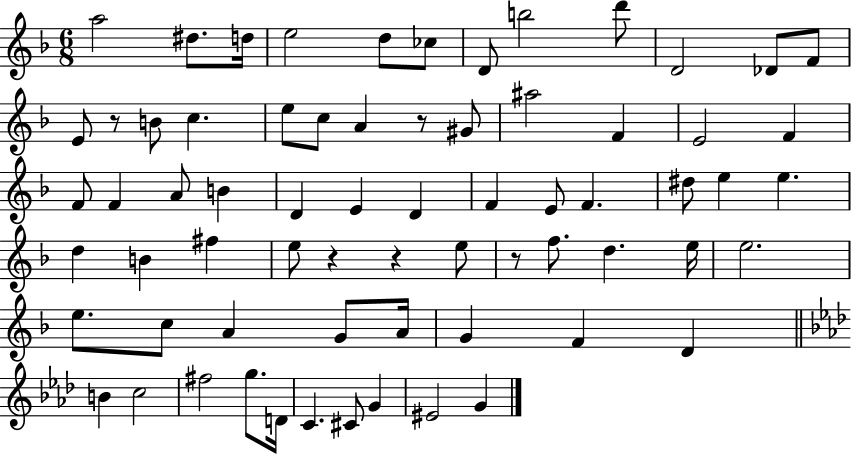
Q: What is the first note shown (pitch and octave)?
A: A5